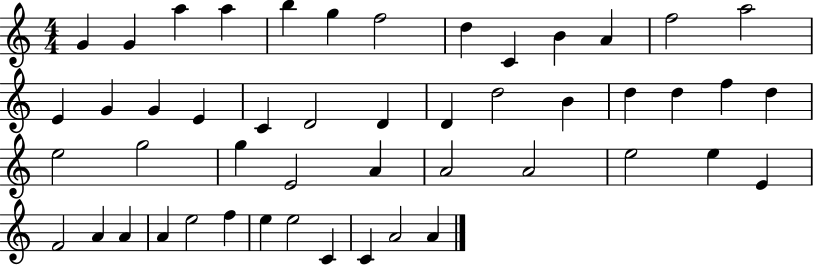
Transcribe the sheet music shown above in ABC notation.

X:1
T:
M:4/4
L:1/8
K:C
G2 G2 a2 a2 | b2 g2 f4 | d2 C2 B2 A2 | f4 a4 |
E2 G2 G2 E2 | C2 D4 D2 | D2 d4 B2 | d2 d2 f2 d2 |
e4 g4 | g2 E4 A2 | A4 A4 | e4 e2 E2 |
F4 A2 A2 | A2 e4 f2 | e2 e4 C2 | C2 A4 A2 |]